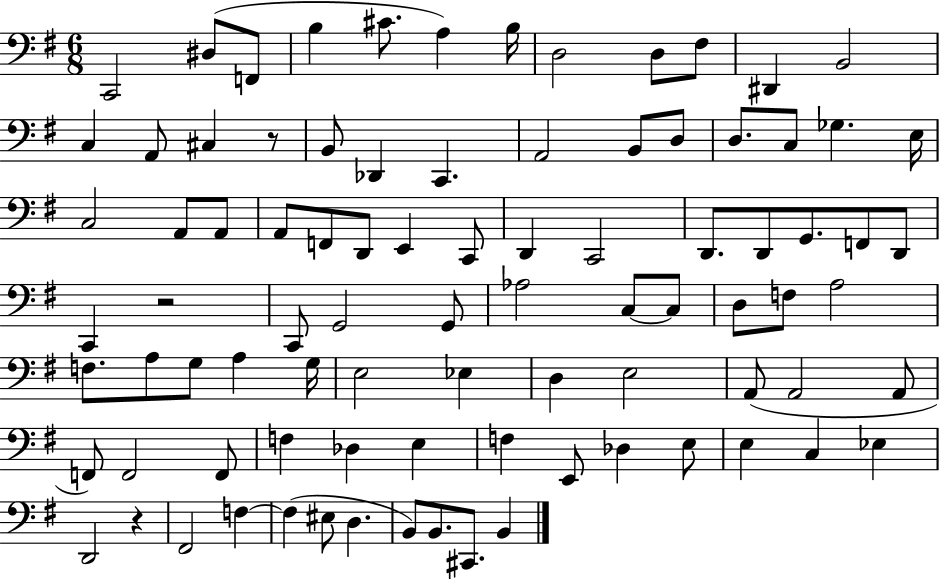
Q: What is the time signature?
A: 6/8